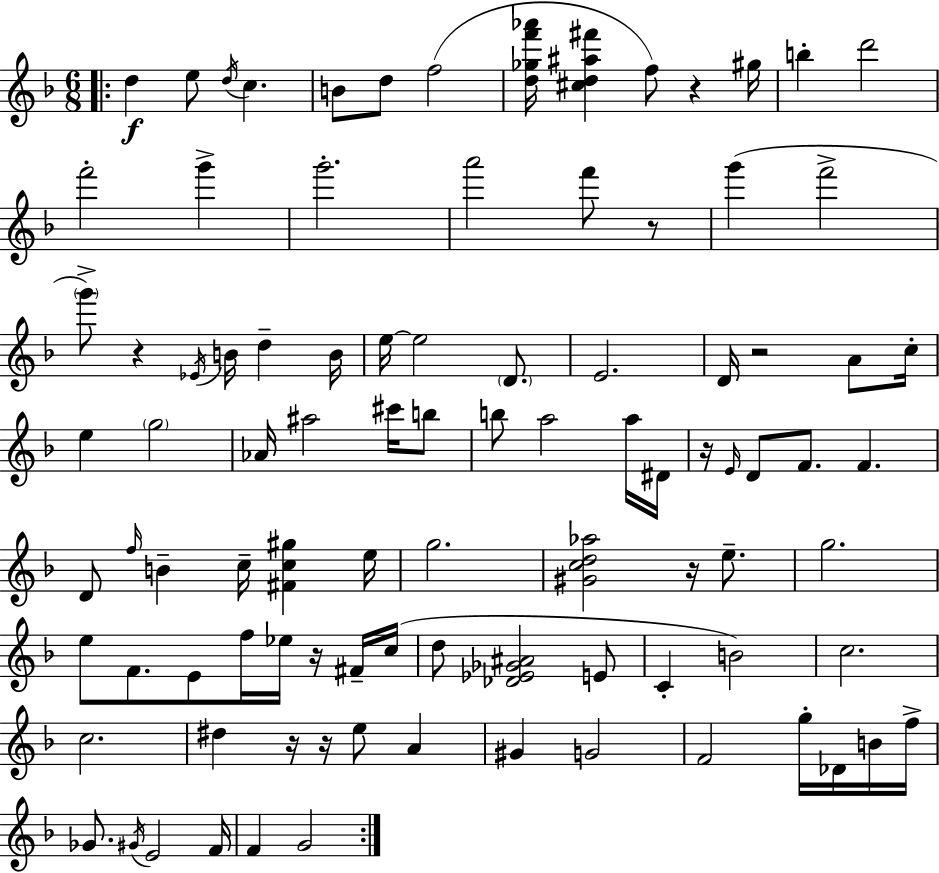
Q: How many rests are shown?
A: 9